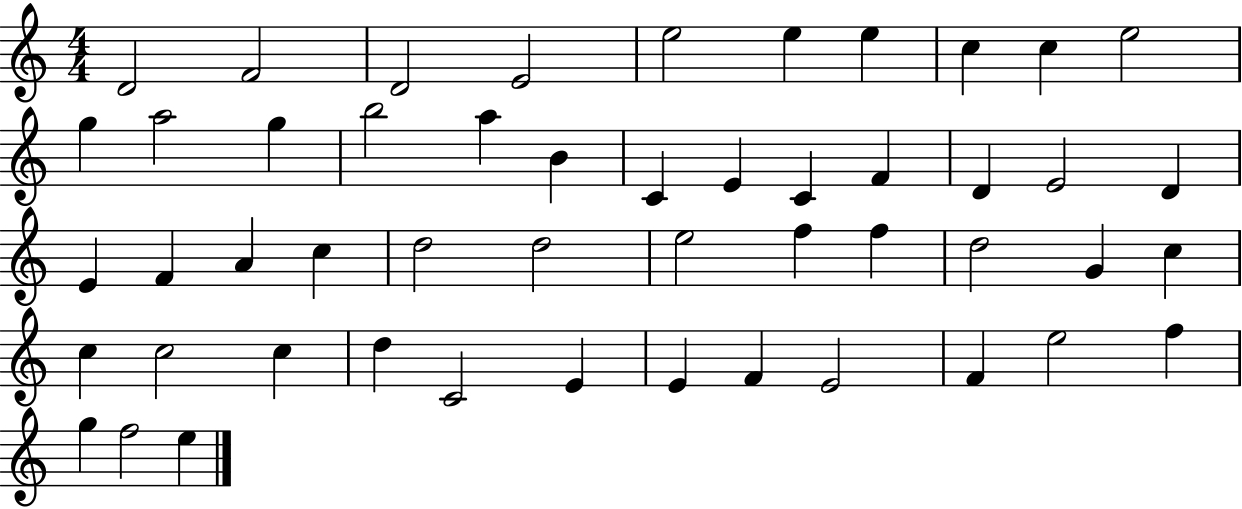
D4/h F4/h D4/h E4/h E5/h E5/q E5/q C5/q C5/q E5/h G5/q A5/h G5/q B5/h A5/q B4/q C4/q E4/q C4/q F4/q D4/q E4/h D4/q E4/q F4/q A4/q C5/q D5/h D5/h E5/h F5/q F5/q D5/h G4/q C5/q C5/q C5/h C5/q D5/q C4/h E4/q E4/q F4/q E4/h F4/q E5/h F5/q G5/q F5/h E5/q